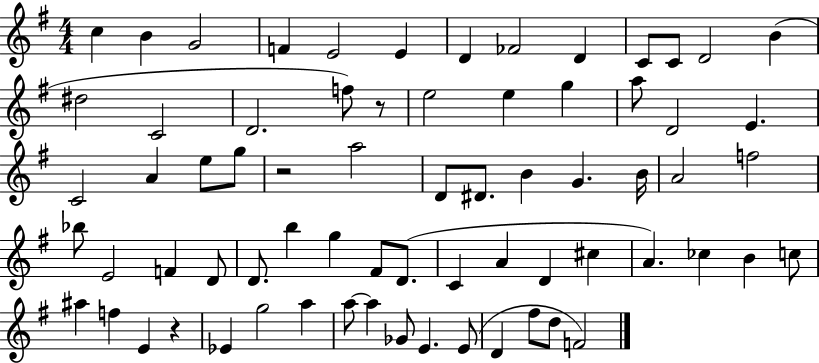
X:1
T:
M:4/4
L:1/8
K:G
c2 B2 G4 | =F2 E4 E2 | D2 _F4 D2 | C C D4 (B2 |
^d4 C4 | D6 =f) z | e4 e2 g2 | a D4 E3 |
C4 A2 e g | z4 a4 | D ^D3/2 B2 G3 B/2 | A4 =f4 |
_b E4 =F2 D | D3/2 b2 g2 F (D3/2 | C2 A2 D2 ^c2 | A3) _c2 B2 =c |
^a2 =f2 E2 z2 | _E2 g4 a2 | a- a2 _G E3 (E | D2 f d =F4) |]